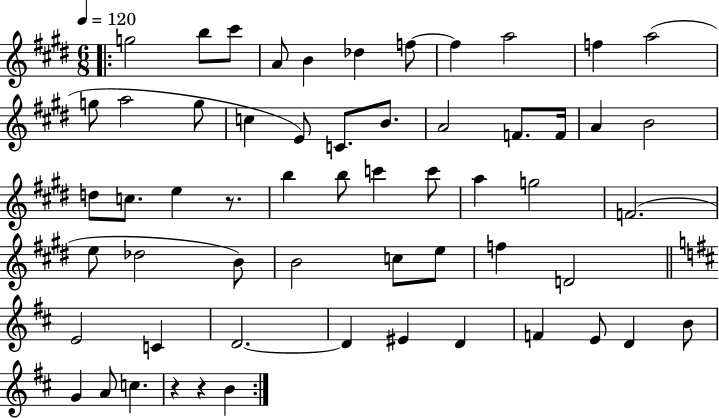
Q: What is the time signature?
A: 6/8